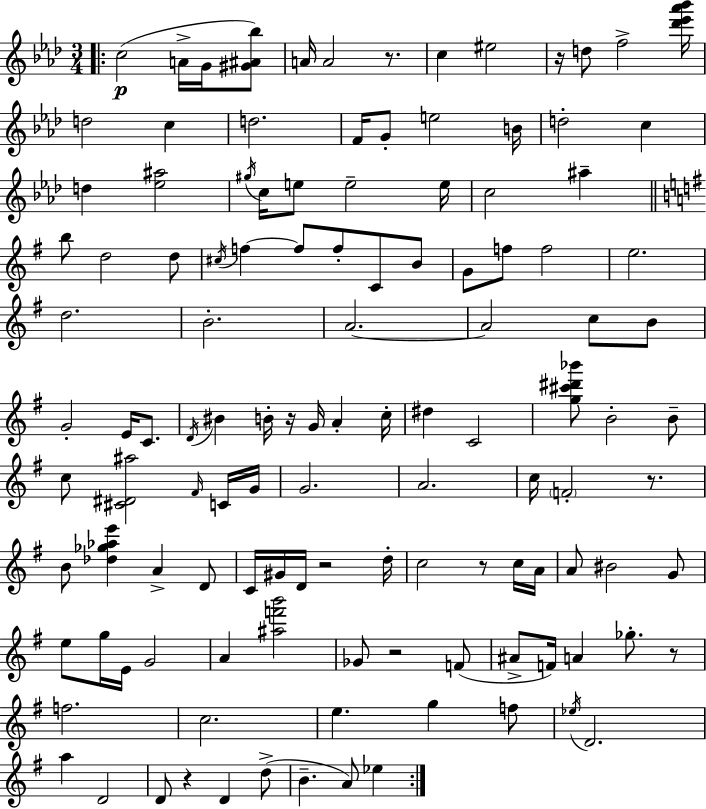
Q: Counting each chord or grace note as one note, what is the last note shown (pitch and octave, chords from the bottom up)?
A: Eb5